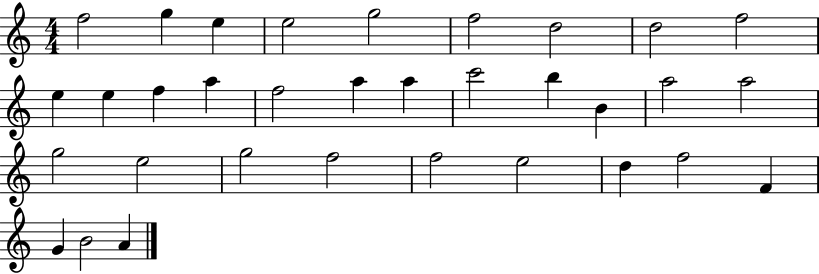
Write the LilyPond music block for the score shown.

{
  \clef treble
  \numericTimeSignature
  \time 4/4
  \key c \major
  f''2 g''4 e''4 | e''2 g''2 | f''2 d''2 | d''2 f''2 | \break e''4 e''4 f''4 a''4 | f''2 a''4 a''4 | c'''2 b''4 b'4 | a''2 a''2 | \break g''2 e''2 | g''2 f''2 | f''2 e''2 | d''4 f''2 f'4 | \break g'4 b'2 a'4 | \bar "|."
}